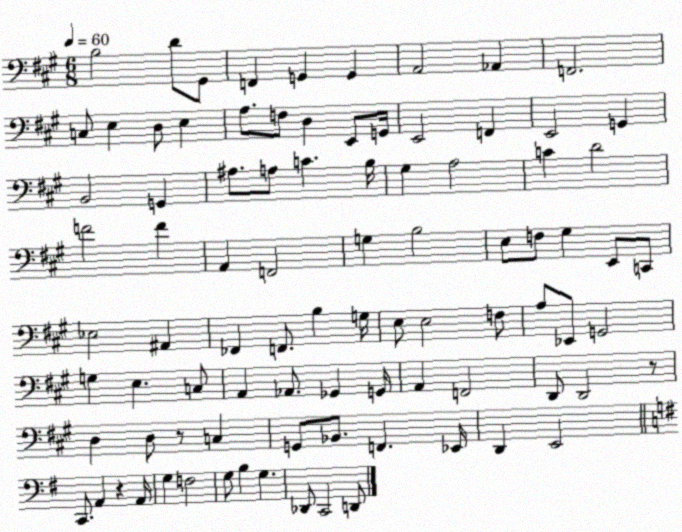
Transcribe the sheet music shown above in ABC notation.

X:1
T:
M:6/8
L:1/8
Q:1/4=60
K:A clef=bass
B,4 D G,, | =F,,2 =G,,2 =G,,2 | A,,4 _A,,2 | =F,,6 |
=C, E,2 D, E,2 | A,3/2 =F, D,2 E,, =G,,/2 | E,,4 =F,,2 | E,,4 =G,,2 |
B,,4 =G,,2 | ^A,3/2 =A, =C3 B,/2 | G,2 A,4 | =C2 D4 |
=F4 =F2 | A,,2 =F,,4 | =G,2 B,4 | E, =F, G,2 E,, =C,, |
_E,4 ^A,,2 | _F,,2 =F,,3/2 B,2 =G,/2 | E, E,4 =F, | A, _E,, =G,,4 |
=G,2 E,3 =C, | A,,2 _A,,3/2 _G,,2 =G,,/2 | A,,2 =F,,4 | D,, D,,4 z |
D,2 D, z =C,2 | =G,, _B,,3/2 =F,,3 _E,,/2 | D,,2 E,,4 ||
K:Em clef=bass
C,,3/2 A,,2 z2 A,,/2 | G,2 =F,4 | G, B,2 G,3 | _D,, C,,4 =D,, |]